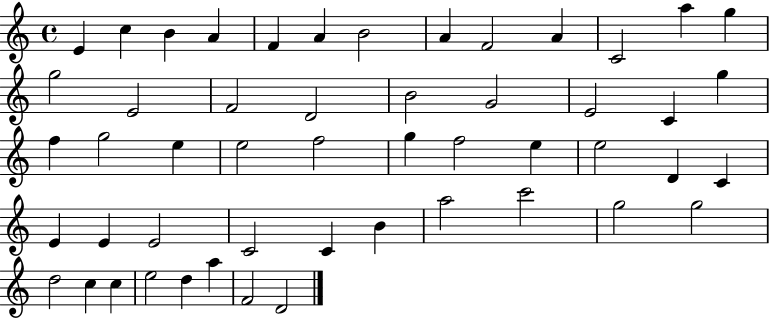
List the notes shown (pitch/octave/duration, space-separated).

E4/q C5/q B4/q A4/q F4/q A4/q B4/h A4/q F4/h A4/q C4/h A5/q G5/q G5/h E4/h F4/h D4/h B4/h G4/h E4/h C4/q G5/q F5/q G5/h E5/q E5/h F5/h G5/q F5/h E5/q E5/h D4/q C4/q E4/q E4/q E4/h C4/h C4/q B4/q A5/h C6/h G5/h G5/h D5/h C5/q C5/q E5/h D5/q A5/q F4/h D4/h